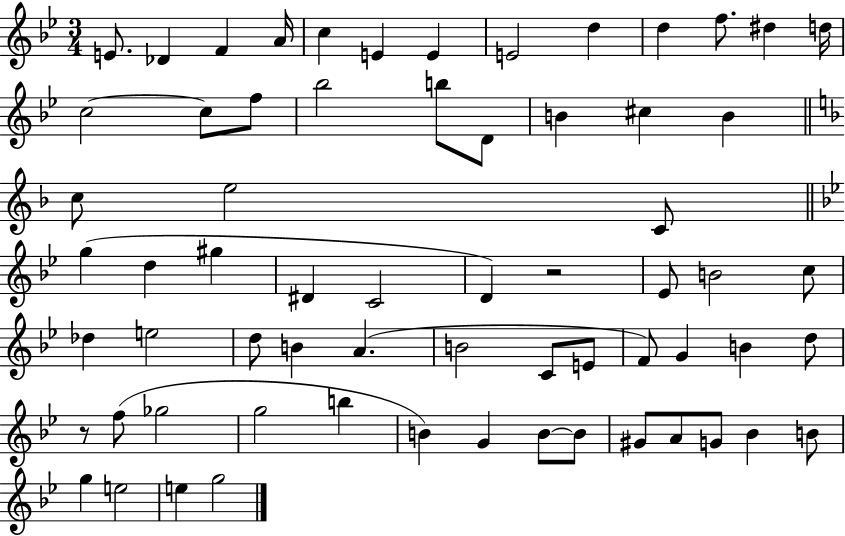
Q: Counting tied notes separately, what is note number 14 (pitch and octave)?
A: C5